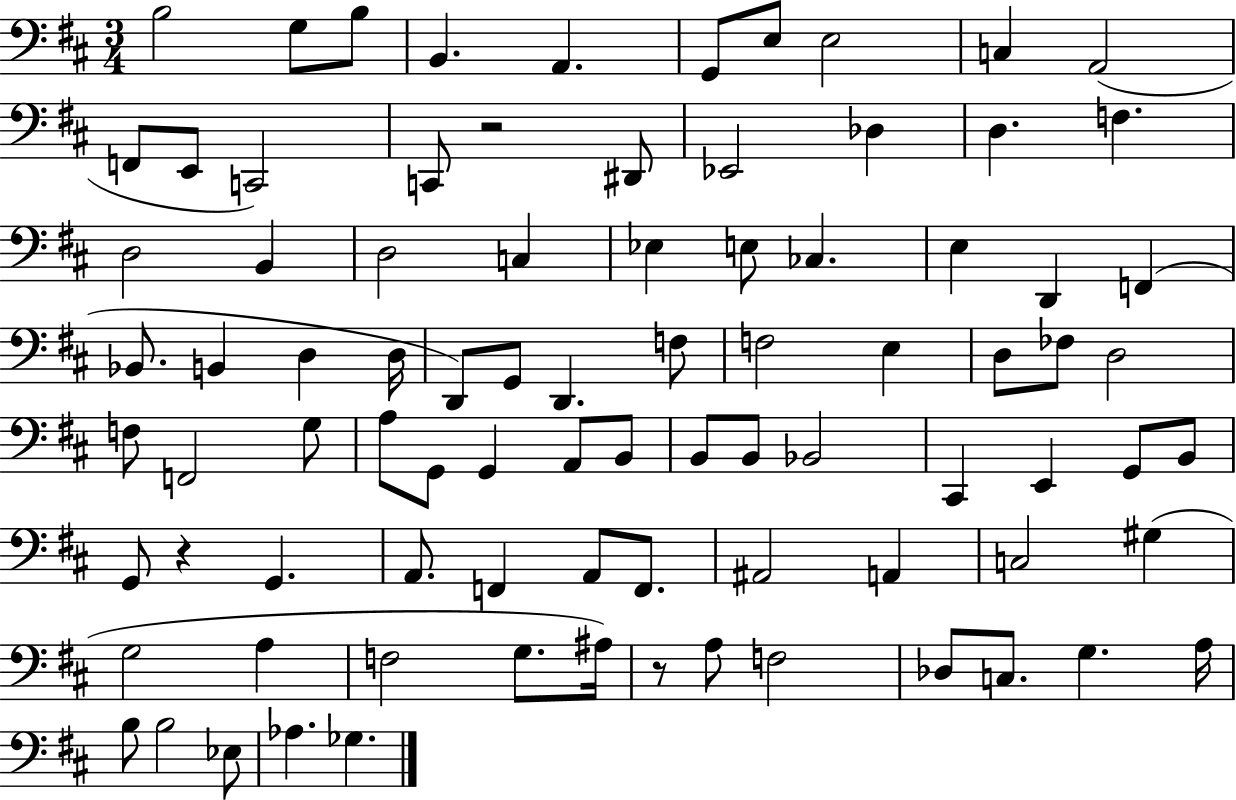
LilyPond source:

{
  \clef bass
  \numericTimeSignature
  \time 3/4
  \key d \major
  b2 g8 b8 | b,4. a,4. | g,8 e8 e2 | c4 a,2( | \break f,8 e,8 c,2) | c,8 r2 dis,8 | ees,2 des4 | d4. f4. | \break d2 b,4 | d2 c4 | ees4 e8 ces4. | e4 d,4 f,4( | \break bes,8. b,4 d4 d16 | d,8) g,8 d,4. f8 | f2 e4 | d8 fes8 d2 | \break f8 f,2 g8 | a8 g,8 g,4 a,8 b,8 | b,8 b,8 bes,2 | cis,4 e,4 g,8 b,8 | \break g,8 r4 g,4. | a,8. f,4 a,8 f,8. | ais,2 a,4 | c2 gis4( | \break g2 a4 | f2 g8. ais16) | r8 a8 f2 | des8 c8. g4. a16 | \break b8 b2 ees8 | aes4. ges4. | \bar "|."
}